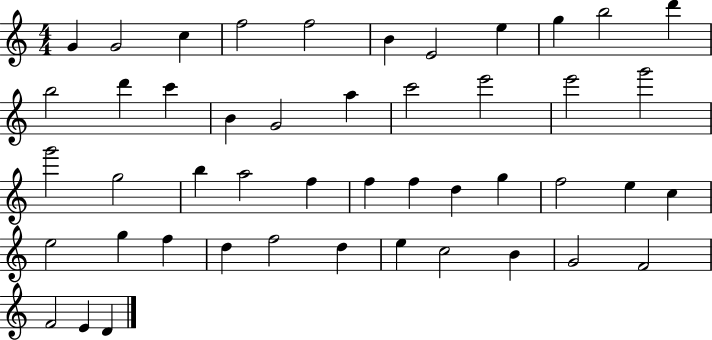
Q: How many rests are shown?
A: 0